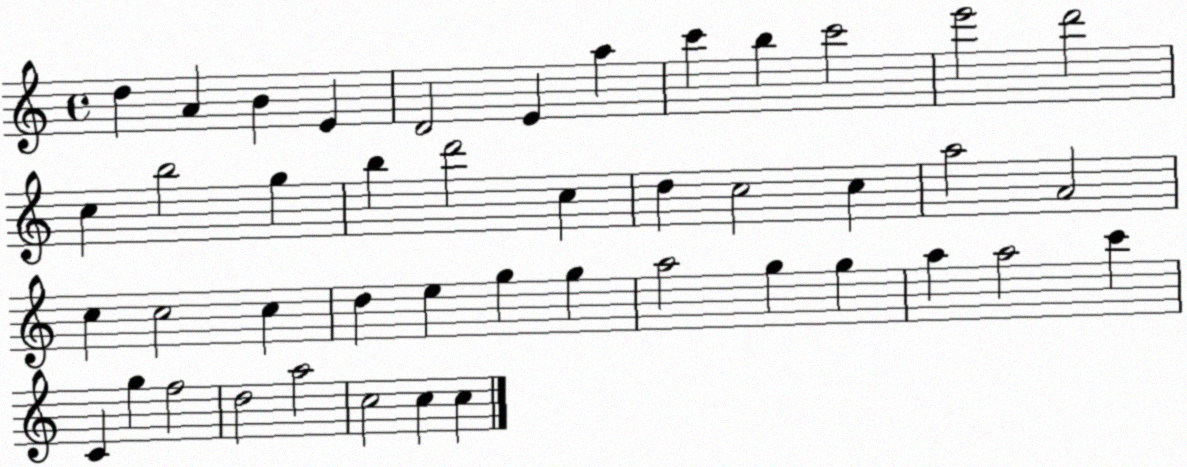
X:1
T:
M:C
L:1/8
K:C
d2 A2 B2 E2 | D4 E2 a2 | c'2 b2 c'4 | e'4 d'4 |
c2 b4 g2 | b2 d'4 c2 | d2 c4 c2 | a4 A4 |
c2 c4 c2 | d2 e2 g2 g2 | a4 g2 g2 | a2 a4 c'2 |
C2 g2 f4 | d4 a4 | c4 c2 c2 |]